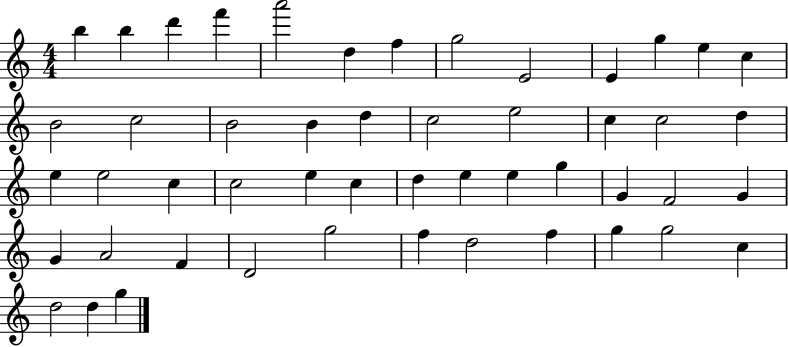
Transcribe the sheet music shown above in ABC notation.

X:1
T:
M:4/4
L:1/8
K:C
b2 b2 d'2 f'2 | a'4 d2 f2 | g4 E4 | E2 g2 e2 c2 |
B4 c4 | B4 B2 d2 | c4 e4 | c2 c4 d2 |
e2 e4 c2 | c4 e2 c2 | d2 e2 e2 g2 | G2 F4 G2 |
G2 A4 F2 | D4 g4 | f2 d4 f2 | g2 g4 c2 |
d4 d2 g2 |]